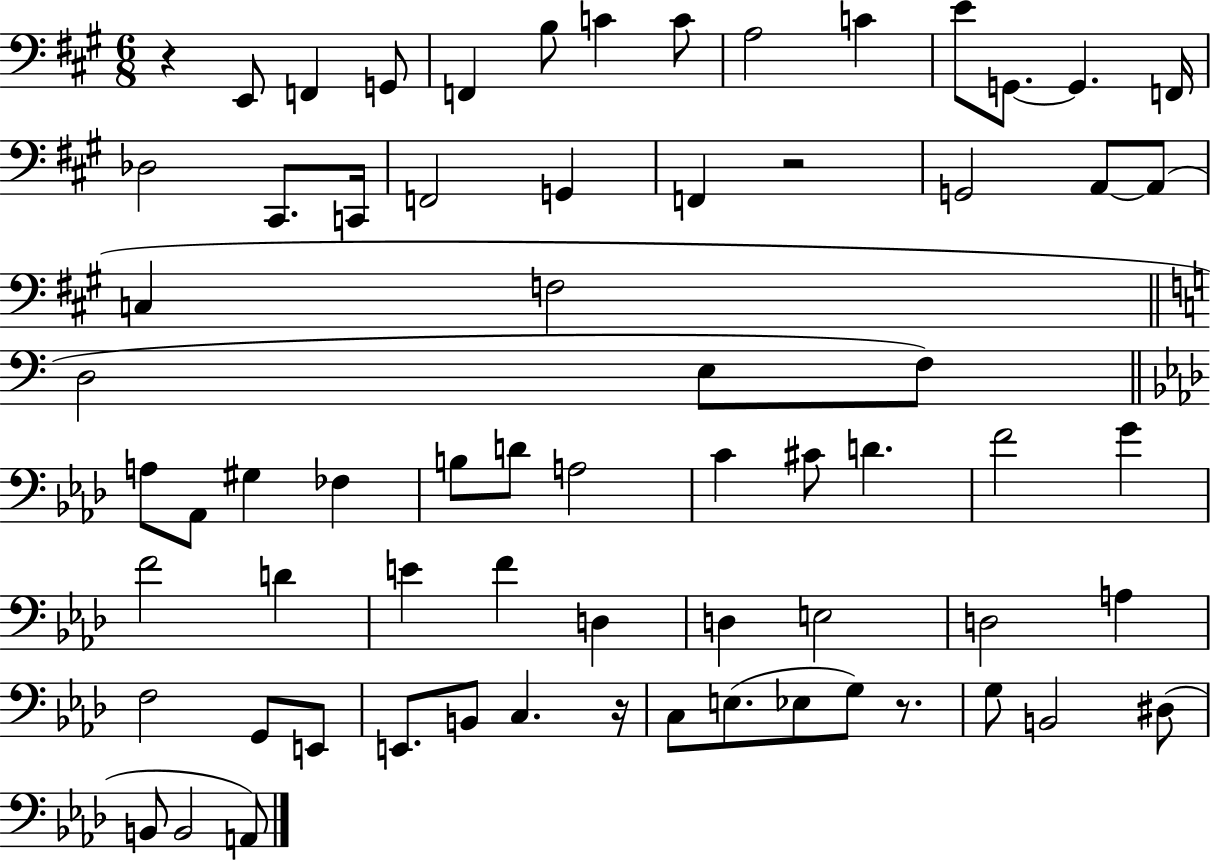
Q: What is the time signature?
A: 6/8